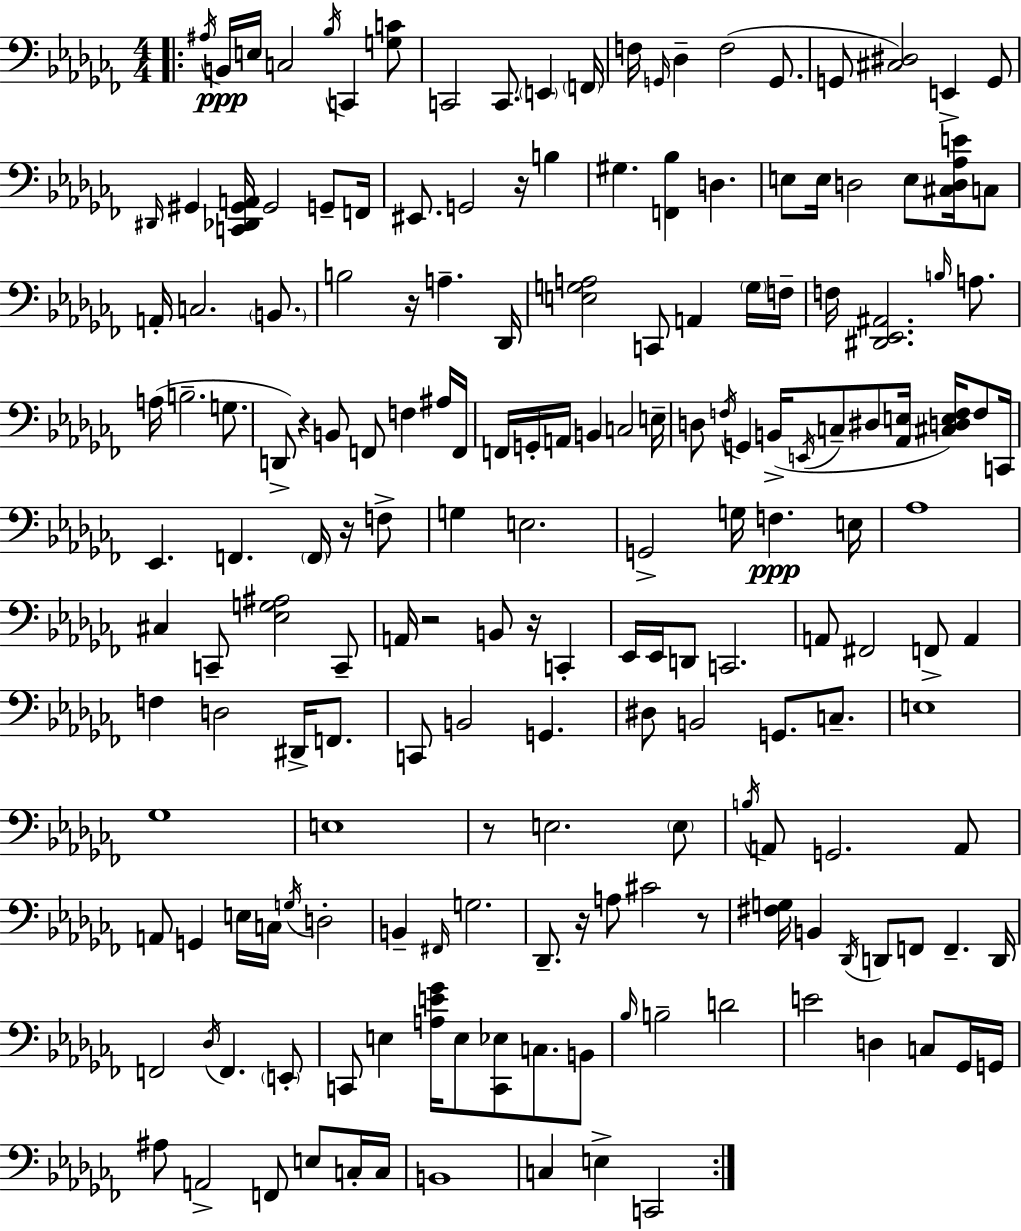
{
  \clef bass
  \numericTimeSignature
  \time 4/4
  \key aes \minor
  \repeat volta 2 { \bar ".|:" \acciaccatura { ais16 }\ppp b,16 e16 c2 \acciaccatura { bes16 } c,4 <g c'>8 | c,2 c,8. \parenthesize e,4 \parenthesize f,16 | f16 \grace { g,16 } des4-- f2( g,8. | g,8 <cis dis>2) e,4-> g,8 | \break \grace { dis,16 } gis,4 <c, des, gis, a,>16 gis,2 g,8-- f,16 | eis,8. g,2 r16 b4 | gis4. <f, bes>4 d4. | e8 e16 d2 e8 <cis d aes e'>16 c8 | \break a,16-. c2. \parenthesize b,8. | b2 r16 a4.-- des,16 | <e g a>2 c,8 a,4 \parenthesize g16 f16-- | f16 <dis, ees, ais,>2. \grace { b16 } a8. | \break a16( b2.-- g8. | d,8->) r4 b,8 f,8 f4 ais16 f,16 | f,16 g,16-. a,16 b,4 c2 e16-- | d8 \acciaccatura { f16 } g,4 b,16->( \acciaccatura { e,16 } c8-- dis8 <aes, e>16 <cis d e f>16) f8 c,16 | \break ees,4. f,4. \parenthesize f,16 r16 f8-> | g4 e2. | g,2-> g16 f4.\ppp e16 | aes1 | \break cis4 c,8-- <ees g ais>2 c,8-- | a,16 r2 b,8 r16 c,4-. | ees,16 ees,16 d,8 c,2. | a,8 fis,2 f,8-> a,4 | \break f4 d2 dis,16-> f,8. | c,8 b,2 g,4. | dis8 b,2 g,8. c8.-- | e1 | \break ges1 | e1 | r8 e2. \parenthesize e8 | \acciaccatura { b16 } a,8 g,2. a,8 | \break a,8 g,4 e16 c16 \acciaccatura { g16 } d2-. | b,4-- \grace { fis,16 } g2. | des,8.-- r16 a8 cis'2 r8 | <fis g>16 b,4 \acciaccatura { des,16 } d,8 f,8 f,4.-- d,16 | \break f,2 \acciaccatura { des16 } f,4. \parenthesize e,8-. | c,8 e4 <a e' ges'>16 e8 <c, ees>8 c8. b,8 | \grace { bes16 } b2-- d'2 | e'2 d4 c8 ges,16 g,16 | \break ais8 a,2-> f,8 e8 c16-. c16 | b,1 | c4 e4-> c,2 | }
}